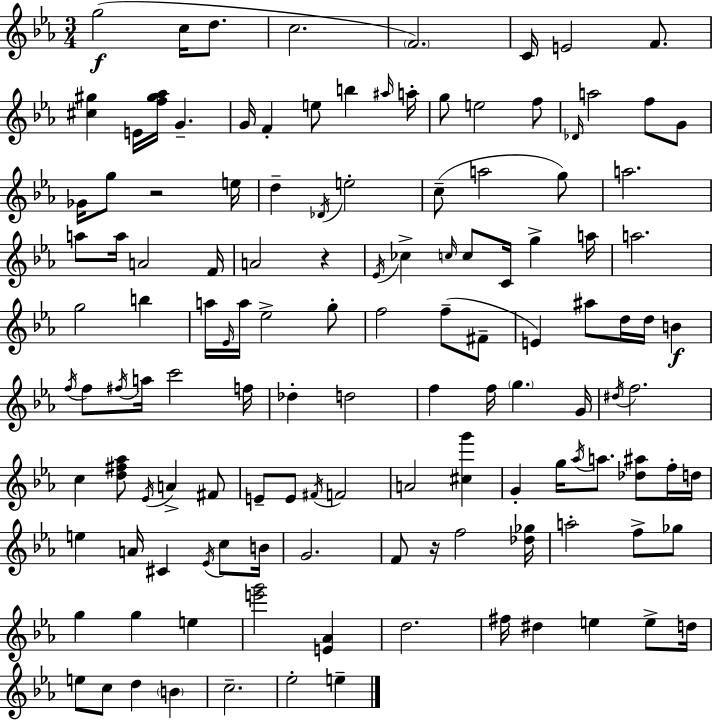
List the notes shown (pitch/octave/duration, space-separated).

G5/h C5/s D5/e. C5/h. F4/h. C4/s E4/h F4/e. [C#5,G#5]/q E4/s [F5,G#5,Ab5]/s G4/q. G4/s F4/q E5/e B5/q {A#5/s} A5/s G5/e E5/h F5/e {Db4/s} A5/h F5/e G4/e Gb4/s G5/e R/h E5/s D5/q {Db4/s} E5/h C5/e A5/h G5/e A5/h. A5/e A5/s A4/h F4/s A4/h R/q {Eb4/s} Cb5/q {C5/s} C5/e C4/s G5/q A5/s A5/h. G5/h B5/q A5/s {Eb4/s} A5/s Eb5/h G5/e F5/h F5/e F#4/e E4/q A#5/e D5/s D5/s B4/q {F5/s} F5/e {F#5/s} A5/s C6/h F5/s Db5/q D5/h F5/q F5/s G5/q. G4/s {D#5/s} F5/h. C5/q [D5,F#5,Ab5]/e {Eb4/s} A4/q F#4/e E4/e E4/e {F#4/s} F4/h A4/h [C#5,G6]/q G4/q G5/s {Ab5/s} A5/e. [Db5,A#5]/e F5/s D5/s E5/q A4/s C#4/q {Eb4/s} C5/e B4/s G4/h. F4/e R/s F5/h [Db5,Gb5]/s A5/h F5/e Gb5/e G5/q G5/q E5/q [E6,G6]/h [E4,Ab4]/q D5/h. F#5/s D#5/q E5/q E5/e D5/s E5/e C5/e D5/q B4/q C5/h. Eb5/h E5/q